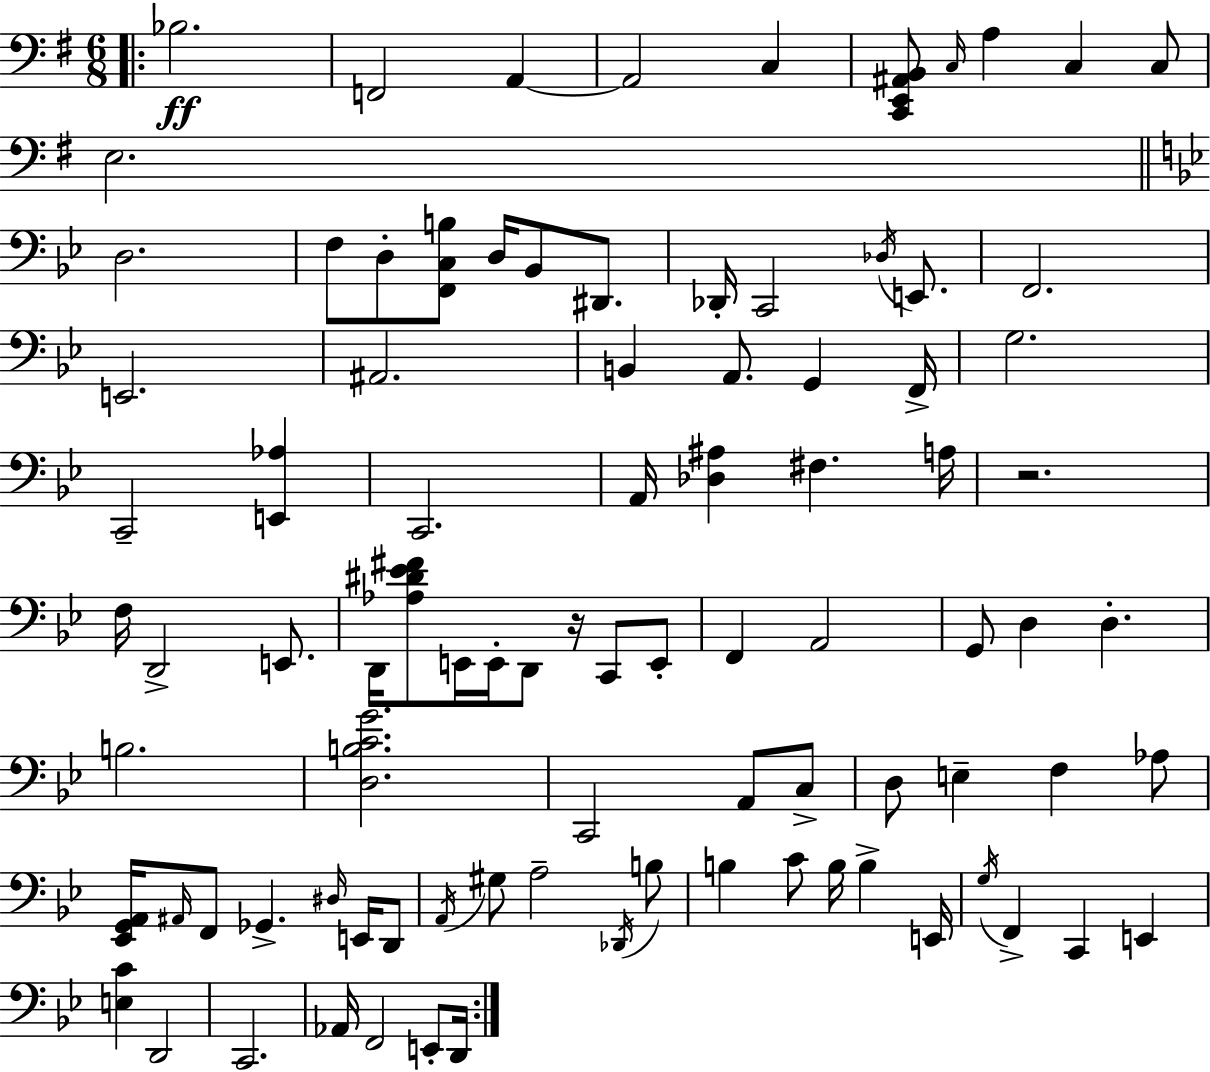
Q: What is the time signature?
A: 6/8